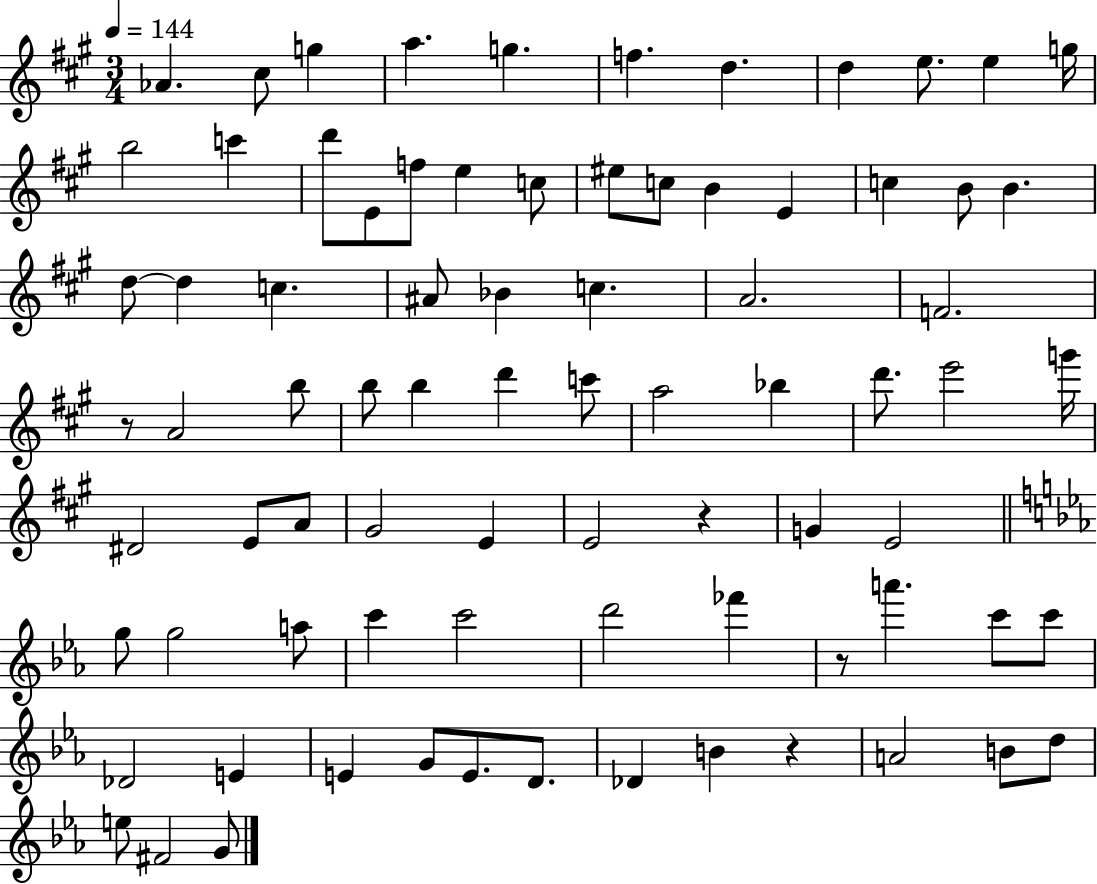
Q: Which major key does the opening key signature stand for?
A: A major